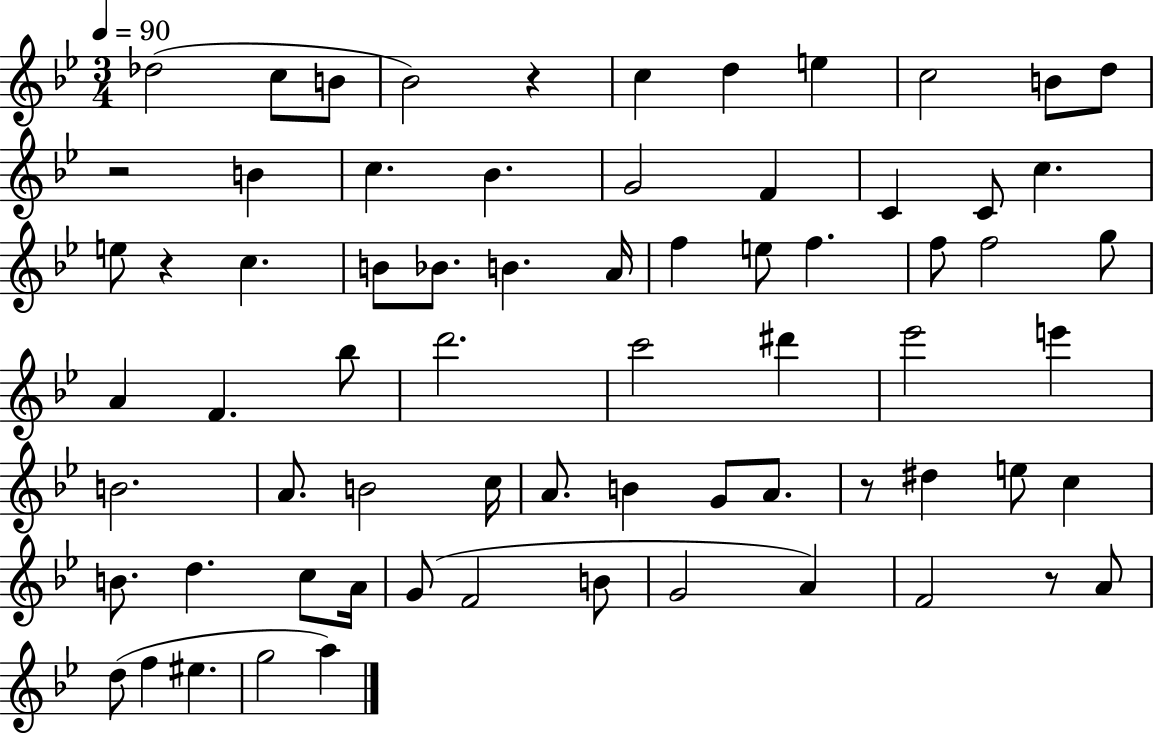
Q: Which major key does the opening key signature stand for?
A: Bb major